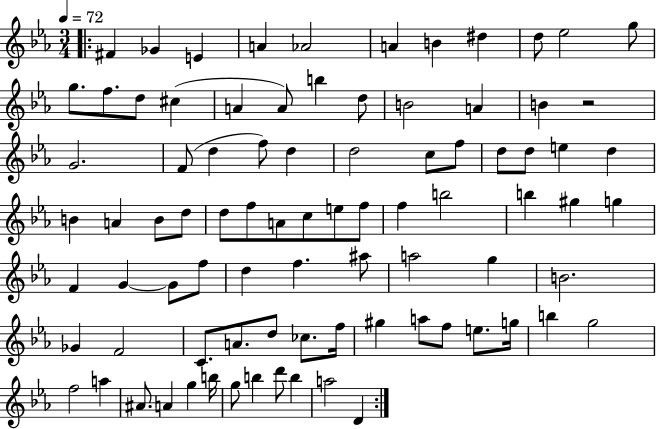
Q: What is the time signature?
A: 3/4